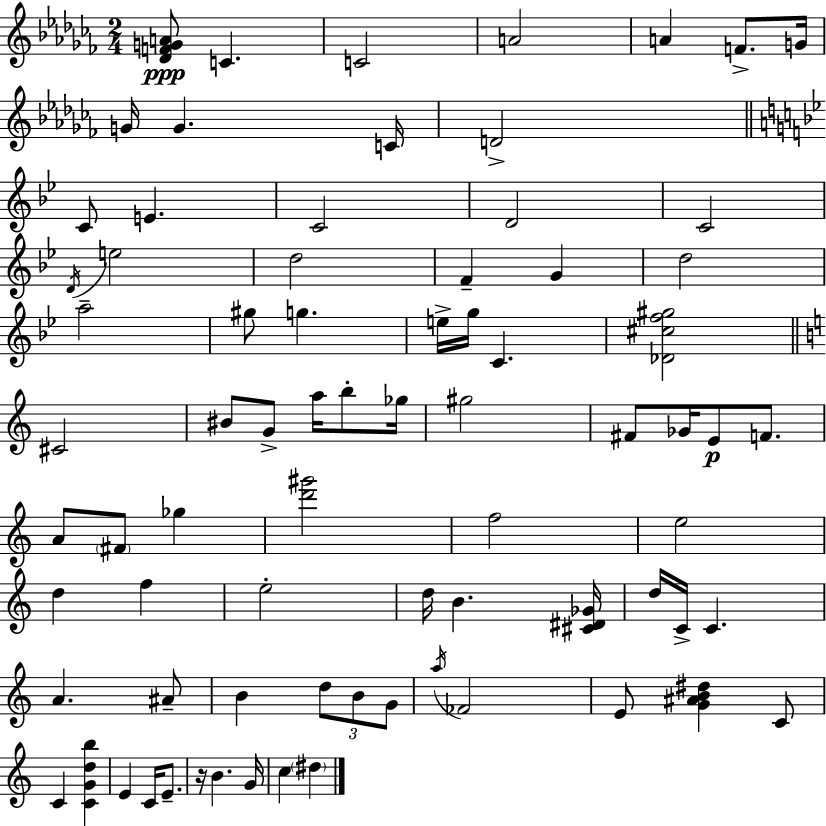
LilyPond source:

{
  \clef treble
  \numericTimeSignature
  \time 2/4
  \key aes \minor
  <des' f' g' a'>8\ppp c'4. | c'2 | a'2 | a'4 f'8.-> g'16 | \break g'16 g'4. c'16 | d'2-> | \bar "||" \break \key bes \major c'8 e'4. | c'2 | d'2 | c'2 | \break \acciaccatura { d'16 } e''2 | d''2 | f'4-- g'4 | d''2 | \break a''2-- | gis''8 g''4. | e''16-> g''16 c'4. | <des' cis'' f'' gis''>2 | \break \bar "||" \break \key a \minor cis'2 | bis'8 g'8-> a''16 b''8-. ges''16 | gis''2 | fis'8 ges'16 e'8\p f'8. | \break a'8 \parenthesize fis'8 ges''4 | <d''' gis'''>2 | f''2 | e''2 | \break d''4 f''4 | e''2-. | d''16 b'4. <cis' dis' ges'>16 | d''16 c'16-> c'4. | \break a'4. ais'8-- | b'4 \tuplet 3/2 { d''8 b'8 g'8 } | \acciaccatura { a''16 } fes'2 | e'8 <g' ais' b' dis''>4 c'8 | \break c'4 <c' g' d'' b''>4 | e'4 c'16 e'8.-- | r16 b'4. g'16 | c''4 \parenthesize dis''4 | \break \bar "|."
}